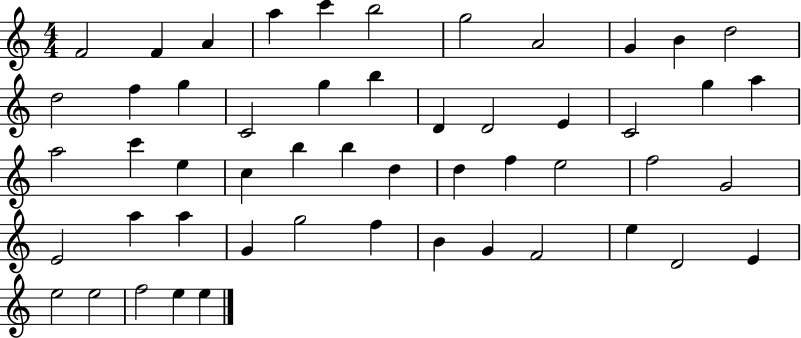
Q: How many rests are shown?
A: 0